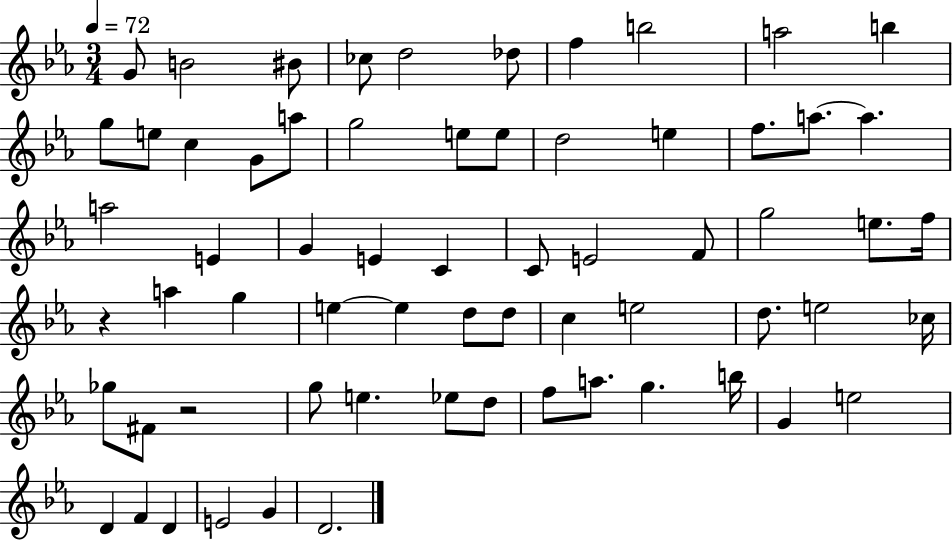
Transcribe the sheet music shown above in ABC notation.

X:1
T:
M:3/4
L:1/8
Q:1/4=72
K:Eb
G =B4 ^B | _c d4 _d | f2 =b4 | =a4 =b2 |
g =e c2 G =a | g4 =e =e | d4 =e2 | f3/2 =a3/2- =a3 |
=a4 =E2 | G2 =E2 C2 | C =E4 F | g4 =e3/2 f/2 |
z2 =a2 g2 | =e2- =e2 d d | c2 =e4 | d3/2 =e4 _c/2 |
_g ^F z4 | g =e3 _e d | f =a3/2 g3 =b/2 | G2 =e4 |
D2 F2 D2 | =E4 G2 | D6 |]